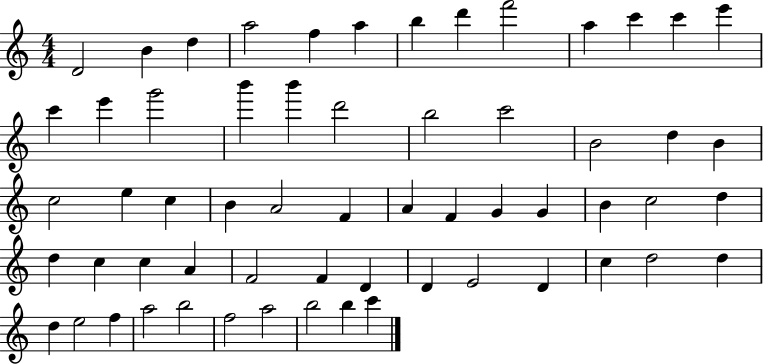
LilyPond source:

{
  \clef treble
  \numericTimeSignature
  \time 4/4
  \key c \major
  d'2 b'4 d''4 | a''2 f''4 a''4 | b''4 d'''4 f'''2 | a''4 c'''4 c'''4 e'''4 | \break c'''4 e'''4 g'''2 | b'''4 b'''4 d'''2 | b''2 c'''2 | b'2 d''4 b'4 | \break c''2 e''4 c''4 | b'4 a'2 f'4 | a'4 f'4 g'4 g'4 | b'4 c''2 d''4 | \break d''4 c''4 c''4 a'4 | f'2 f'4 d'4 | d'4 e'2 d'4 | c''4 d''2 d''4 | \break d''4 e''2 f''4 | a''2 b''2 | f''2 a''2 | b''2 b''4 c'''4 | \break \bar "|."
}